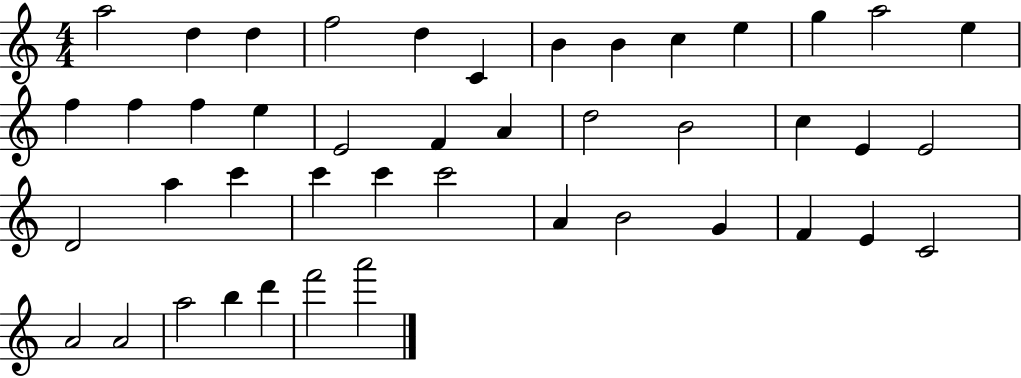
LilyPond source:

{
  \clef treble
  \numericTimeSignature
  \time 4/4
  \key c \major
  a''2 d''4 d''4 | f''2 d''4 c'4 | b'4 b'4 c''4 e''4 | g''4 a''2 e''4 | \break f''4 f''4 f''4 e''4 | e'2 f'4 a'4 | d''2 b'2 | c''4 e'4 e'2 | \break d'2 a''4 c'''4 | c'''4 c'''4 c'''2 | a'4 b'2 g'4 | f'4 e'4 c'2 | \break a'2 a'2 | a''2 b''4 d'''4 | f'''2 a'''2 | \bar "|."
}